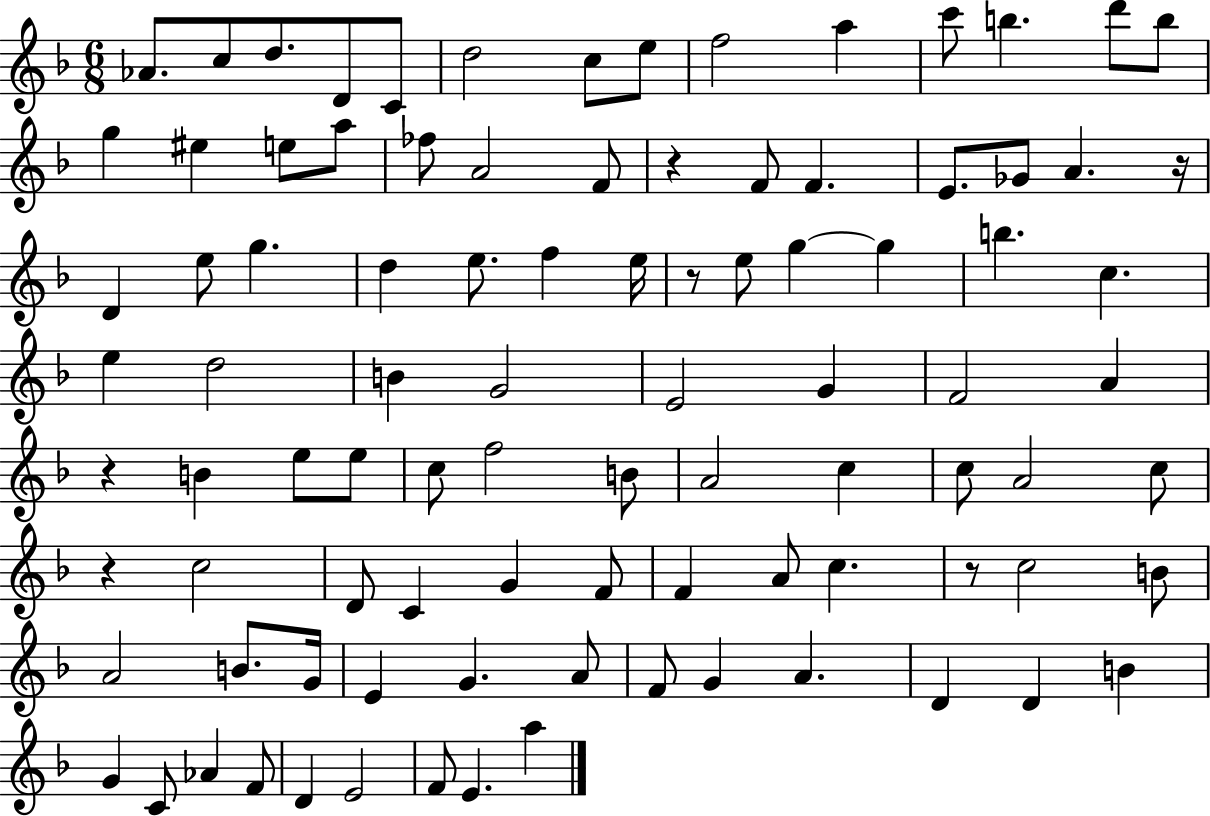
Ab4/e. C5/e D5/e. D4/e C4/e D5/h C5/e E5/e F5/h A5/q C6/e B5/q. D6/e B5/e G5/q E#5/q E5/e A5/e Fb5/e A4/h F4/e R/q F4/e F4/q. E4/e. Gb4/e A4/q. R/s D4/q E5/e G5/q. D5/q E5/e. F5/q E5/s R/e E5/e G5/q G5/q B5/q. C5/q. E5/q D5/h B4/q G4/h E4/h G4/q F4/h A4/q R/q B4/q E5/e E5/e C5/e F5/h B4/e A4/h C5/q C5/e A4/h C5/e R/q C5/h D4/e C4/q G4/q F4/e F4/q A4/e C5/q. R/e C5/h B4/e A4/h B4/e. G4/s E4/q G4/q. A4/e F4/e G4/q A4/q. D4/q D4/q B4/q G4/q C4/e Ab4/q F4/e D4/q E4/h F4/e E4/q. A5/q